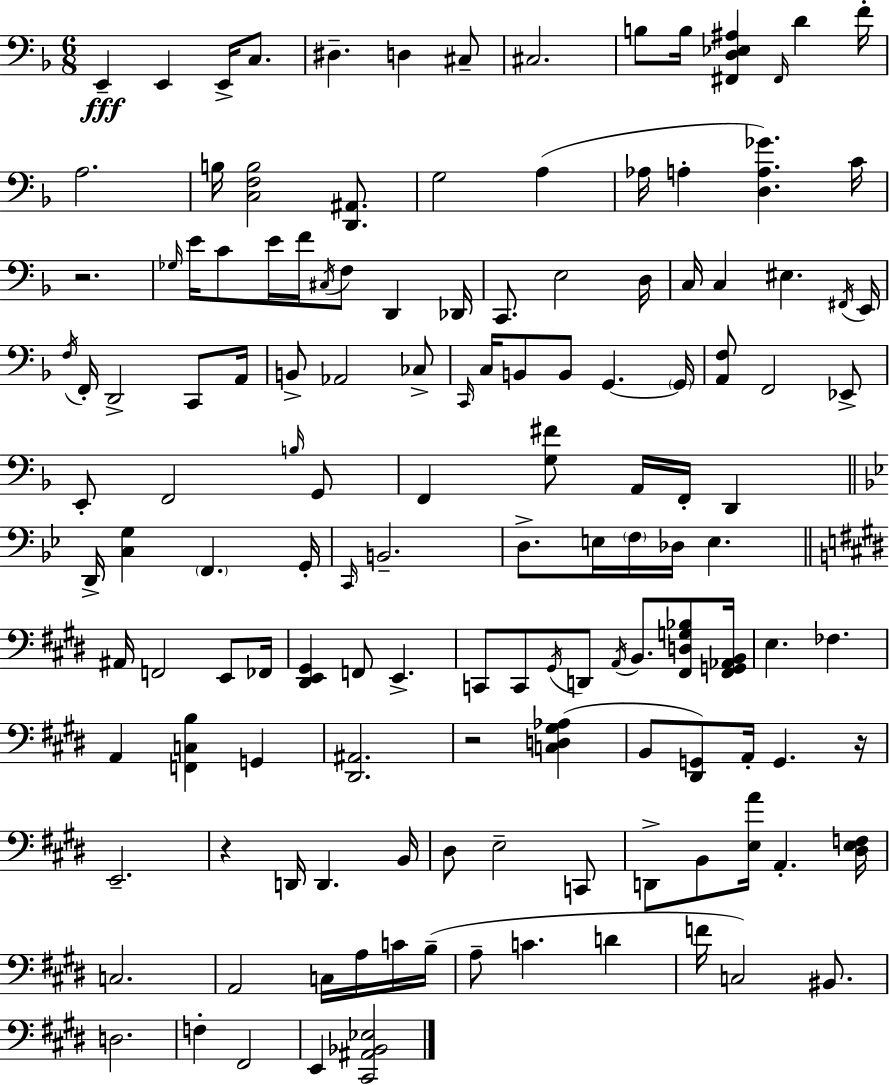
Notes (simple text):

E2/q E2/q E2/s C3/e. D#3/q. D3/q C#3/e C#3/h. B3/e B3/s [F#2,D3,Eb3,A#3]/q {F#2/s} D4/q F4/s A3/h. B3/s [C3,F3,B3]/h [D2,A#2]/e. G3/h A3/q Ab3/s A3/q [D3,A3,Gb4]/q. C4/s R/h. {Gb3/s} E4/s C4/e E4/s F4/s {C#3/s} F3/e D2/q Db2/s C2/e. E3/h D3/s C3/s C3/q E#3/q. {F#2/s} E2/s {F3/s} F2/s D2/h C2/e A2/s B2/e Ab2/h Cb3/e {C2/s} C3/s B2/e B2/e G2/q. G2/s [A2,F3]/e F2/h Eb2/e E2/e F2/h {B3/s} G2/e F2/q [G3,F#4]/e A2/s F2/s D2/q D2/s [C3,G3]/q F2/q. G2/s {C2/s} B2/h. D3/e. E3/s F3/s Db3/s E3/q. A#2/s F2/h E2/e Fb2/s [D#2,E2,G#2]/q F2/e E2/q. C2/e C2/e {G#2/s} D2/e {A2/s} B2/e. [F#2,D3,G3,Bb3]/e [F#2,G2,Ab2,B2]/s E3/q. Fb3/q. A2/q [F2,C3,B3]/q G2/q [D#2,A#2]/h. R/h [C3,D3,G#3,Ab3]/q B2/e [D#2,G2]/e A2/s G2/q. R/s E2/h. R/q D2/s D2/q. B2/s D#3/e E3/h C2/e D2/e B2/e [E3,A4]/s A2/q. [D#3,E3,F3]/s C3/h. A2/h C3/s A3/s C4/s B3/s A3/e C4/q. D4/q F4/s C3/h B#2/e. D3/h. F3/q F#2/h E2/q [C#2,A#2,Bb2,Eb3]/h